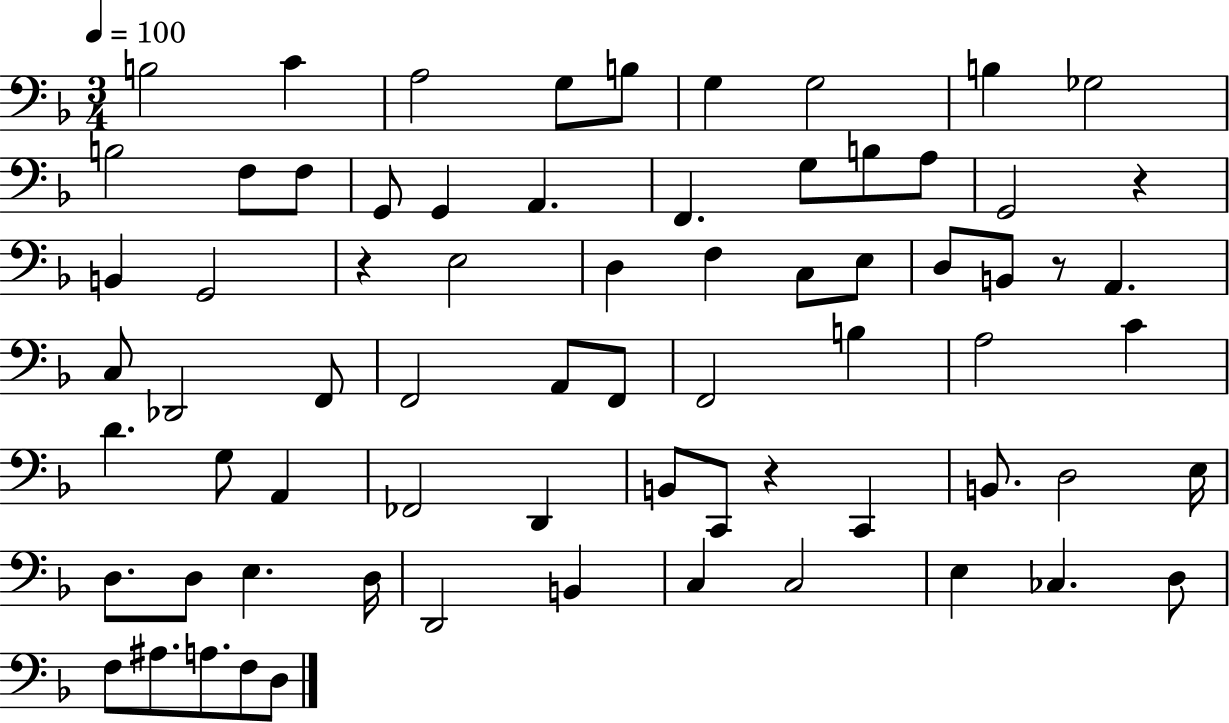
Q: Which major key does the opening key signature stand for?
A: F major